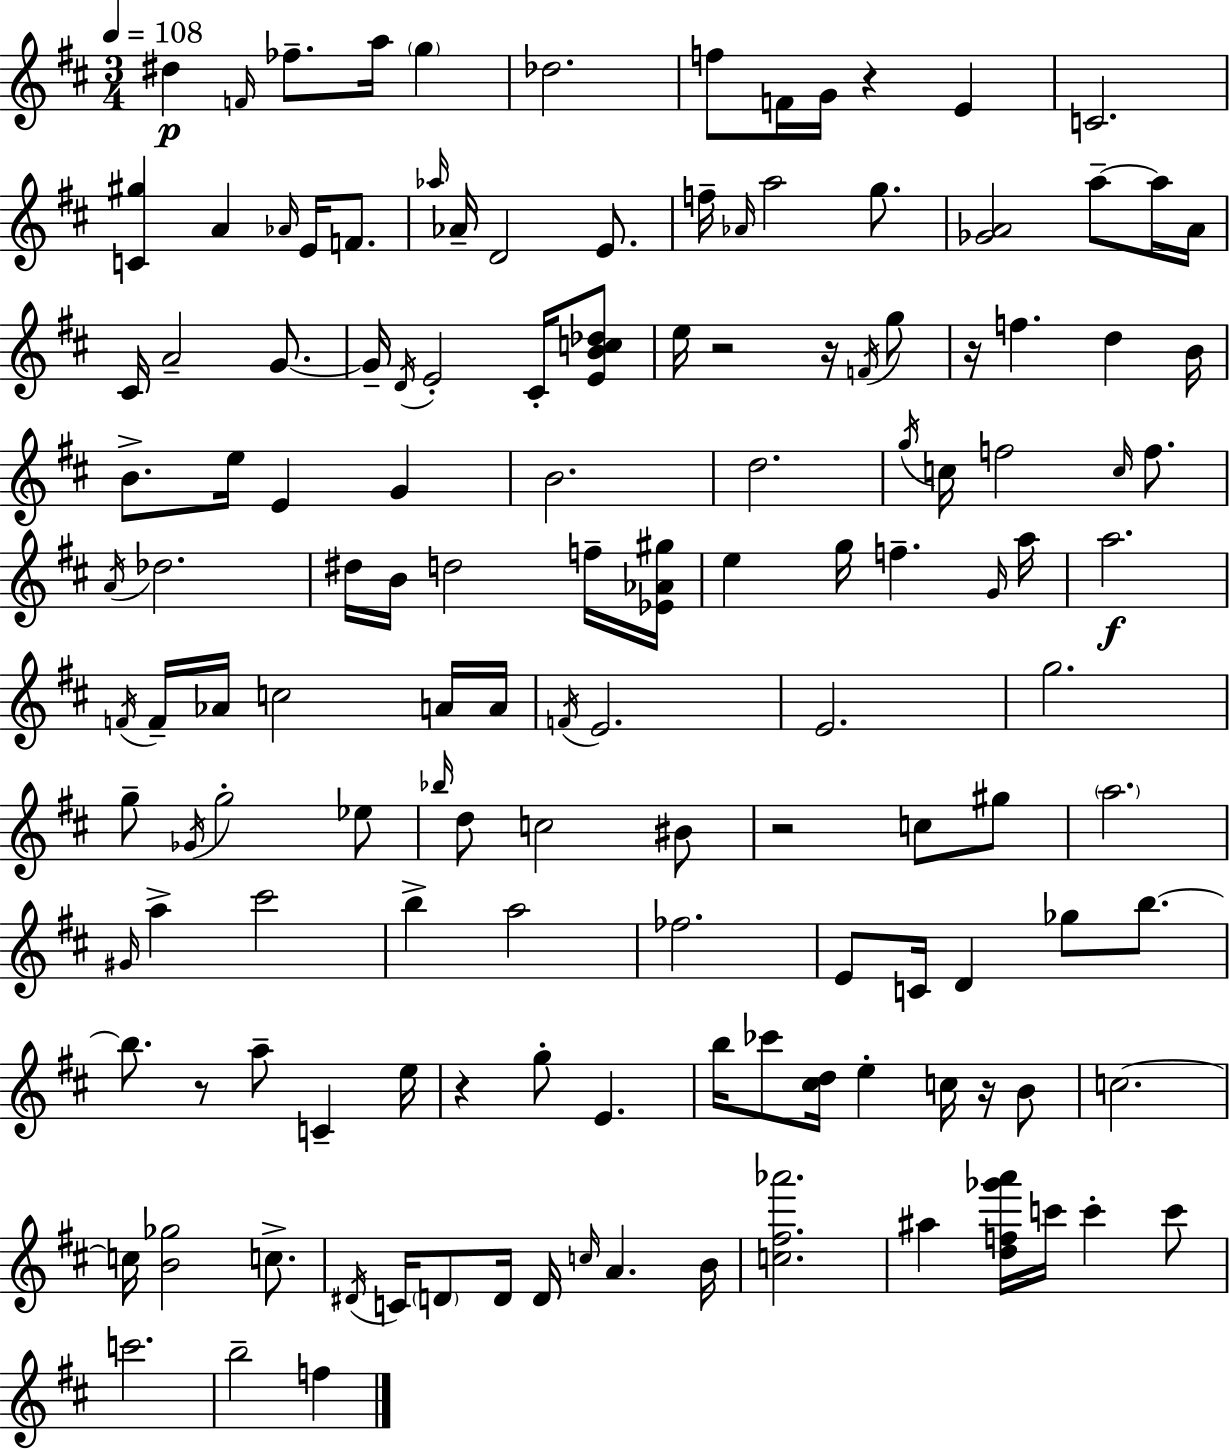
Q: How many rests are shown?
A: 8